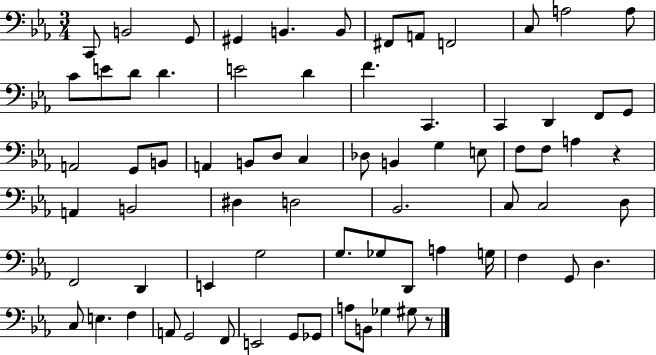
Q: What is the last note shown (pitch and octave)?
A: G#3